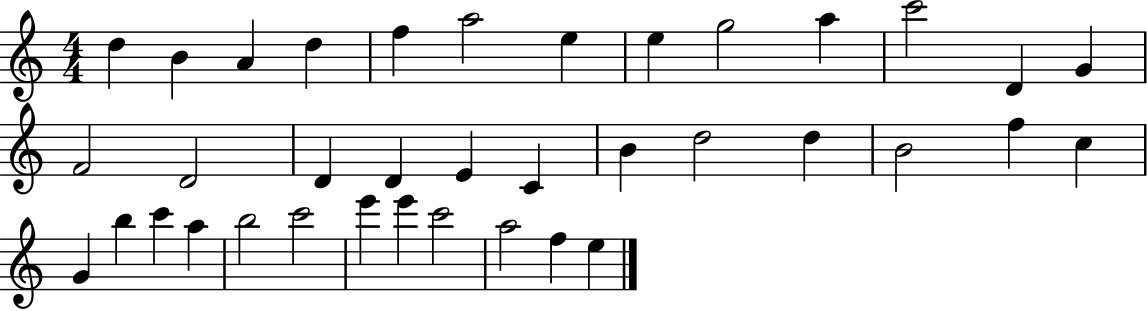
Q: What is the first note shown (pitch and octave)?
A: D5